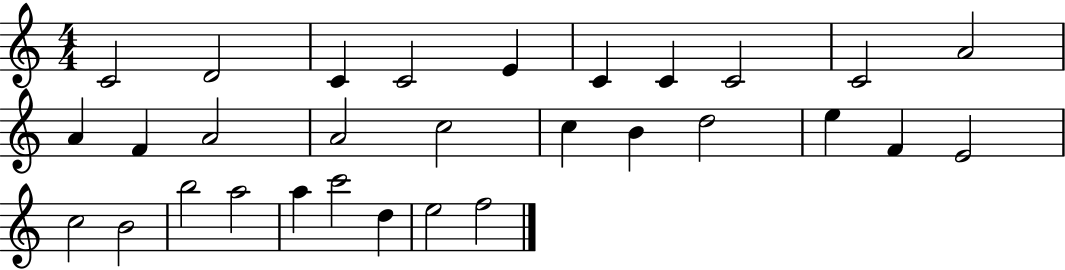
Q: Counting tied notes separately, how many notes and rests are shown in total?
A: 30